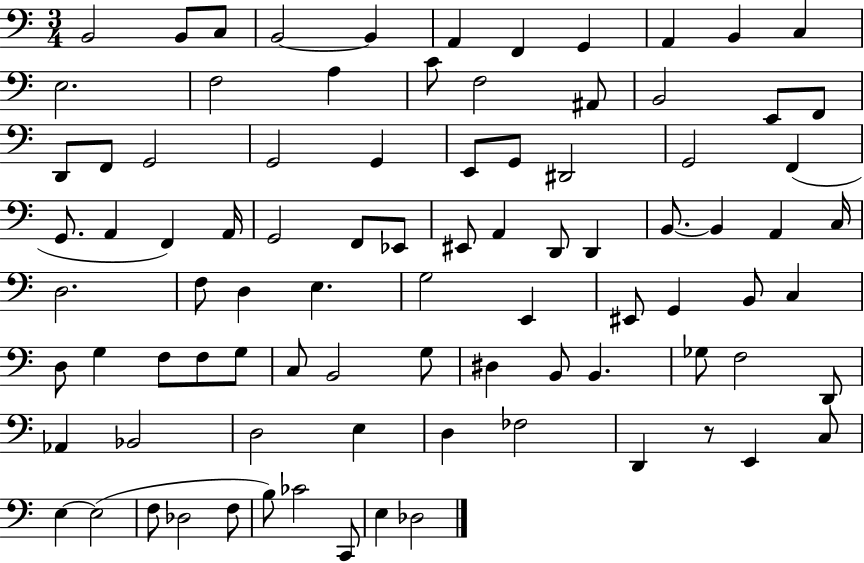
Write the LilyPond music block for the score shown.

{
  \clef bass
  \numericTimeSignature
  \time 3/4
  \key c \major
  b,2 b,8 c8 | b,2~ b,4 | a,4 f,4 g,4 | a,4 b,4 c4 | \break e2. | f2 a4 | c'8 f2 ais,8 | b,2 e,8 f,8 | \break d,8 f,8 g,2 | g,2 g,4 | e,8 g,8 dis,2 | g,2 f,4( | \break g,8. a,4 f,4) a,16 | g,2 f,8 ees,8 | eis,8 a,4 d,8 d,4 | b,8.~ b,4 a,4 c16 | \break d2. | f8 d4 e4. | g2 e,4 | eis,8 g,4 b,8 c4 | \break d8 g4 f8 f8 g8 | c8 b,2 g8 | dis4 b,8 b,4. | ges8 f2 d,8 | \break aes,4 bes,2 | d2 e4 | d4 fes2 | d,4 r8 e,4 c8 | \break e4~ e2( | f8 des2 f8 | b8) ces'2 c,8 | e4 des2 | \break \bar "|."
}